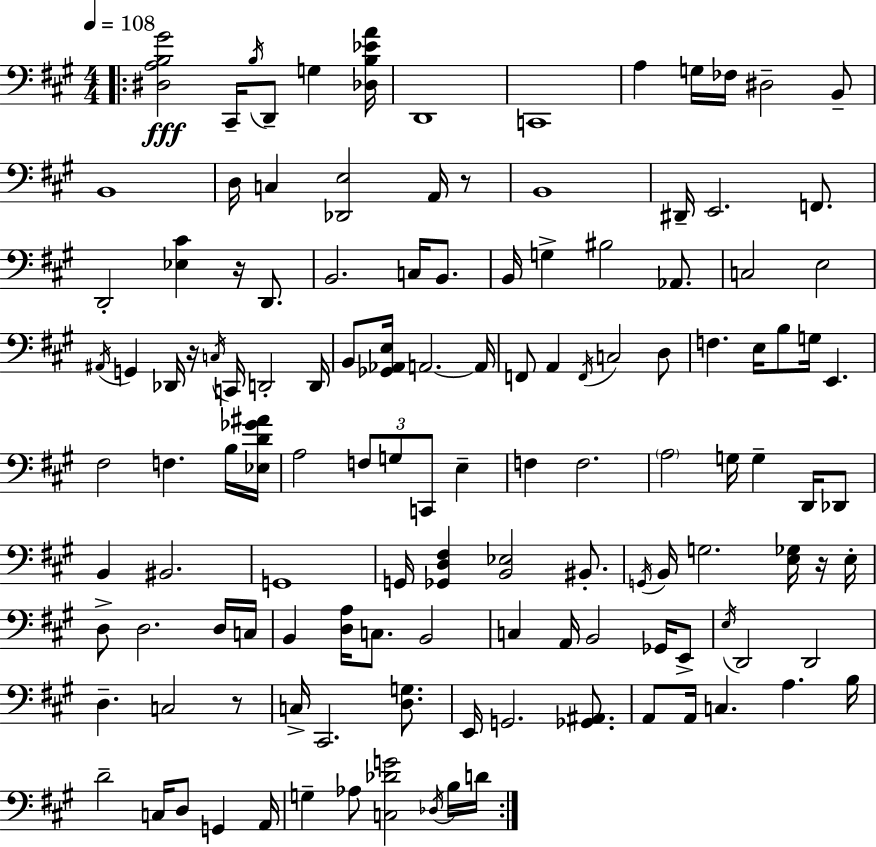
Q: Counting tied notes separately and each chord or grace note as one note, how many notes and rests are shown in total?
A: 128